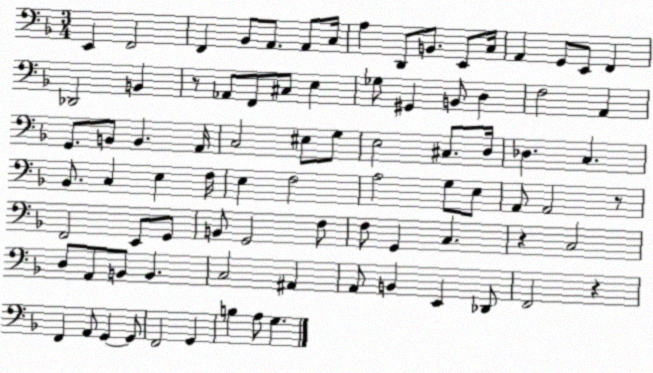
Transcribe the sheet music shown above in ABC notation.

X:1
T:
M:3/4
L:1/8
K:F clef=bass
E,,2 F,,4 | F,,2 B,, A,,3/2 A,, C,/2 | A,2 D,, =B,,3/2 E,, C,/2 | A,,2 G,, E,, F,,2 |
_D,,4 =B,,2 | z _A,, F,, ^C, E,2 | _G, ^G,,2 =B,, D,2 | F,4 A,,2 |
G,,3/2 =B,, =B,,3 A,,/2 | C,4 ^E, G, | E,4 ^C,3/2 D,/2 | _D,3 C,3 |
B,,3/2 C,2 E,2 F,/2 | E,2 F,4 | A,4 G, E, | A,, A,,4 z |
F,,4 E,, G,, | =B,, G,,4 F, | F, G,,2 C,3 | z2 C,4 |
D, A,, =B,, =B,,3 | C,4 ^A,,2 | A,, =B,,2 E,,2 _D,, | F,,4 z2 |
F,,2 A,, G,,2- G,, | F,,4 G,,2 | =B,2 A, G,3 |]